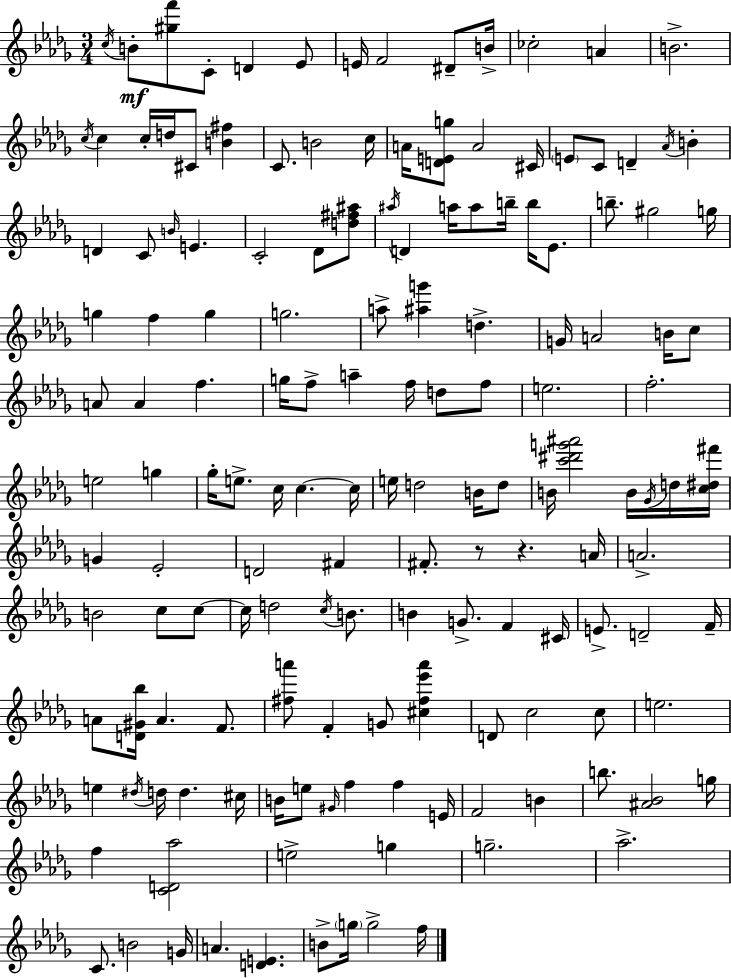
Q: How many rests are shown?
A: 2